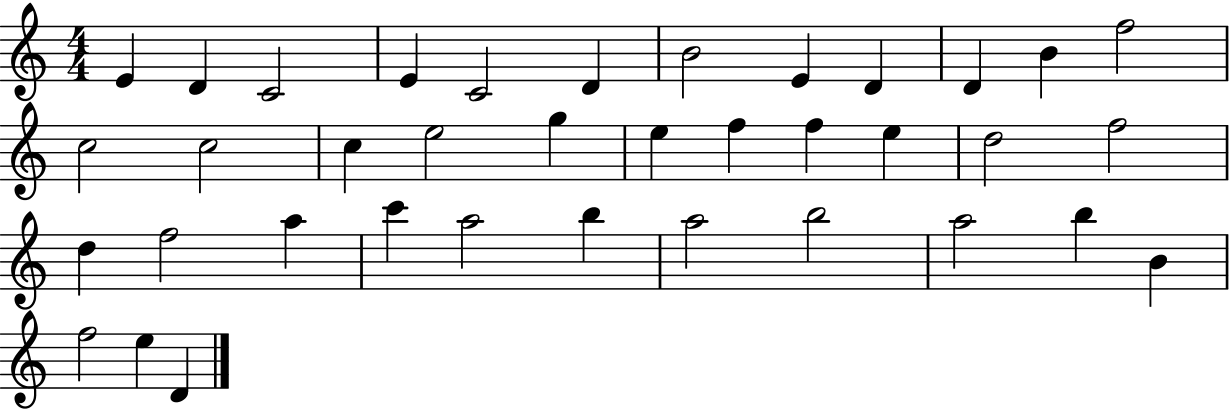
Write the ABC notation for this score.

X:1
T:
M:4/4
L:1/8
K:C
E2 D2 C4 | E2 C4 D2 | B4 E2 D2 | D2 B2 f4 |
c4 c4 | c2 e4 g2 | e2 f2 f2 e2 | d4 f4 |
d2 f4 a2 | c'2 a4 b2 | a4 b4 | a4 b2 B2 |
f4 e2 D2 |]